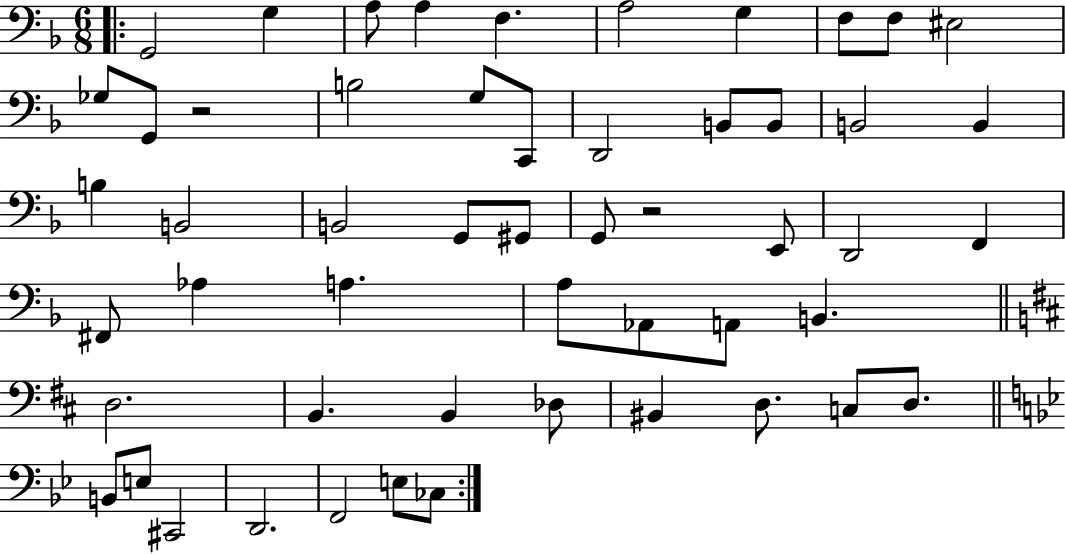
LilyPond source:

{
  \clef bass
  \numericTimeSignature
  \time 6/8
  \key f \major
  \repeat volta 2 { \bar ".|:" g,2 g4 | a8 a4 f4. | a2 g4 | f8 f8 eis2 | \break ges8 g,8 r2 | b2 g8 c,8 | d,2 b,8 b,8 | b,2 b,4 | \break b4 b,2 | b,2 g,8 gis,8 | g,8 r2 e,8 | d,2 f,4 | \break fis,8 aes4 a4. | a8 aes,8 a,8 b,4. | \bar "||" \break \key d \major d2. | b,4. b,4 des8 | bis,4 d8. c8 d8. | \bar "||" \break \key bes \major b,8 e8 cis,2 | d,2. | f,2 e8 ces8 | }
}